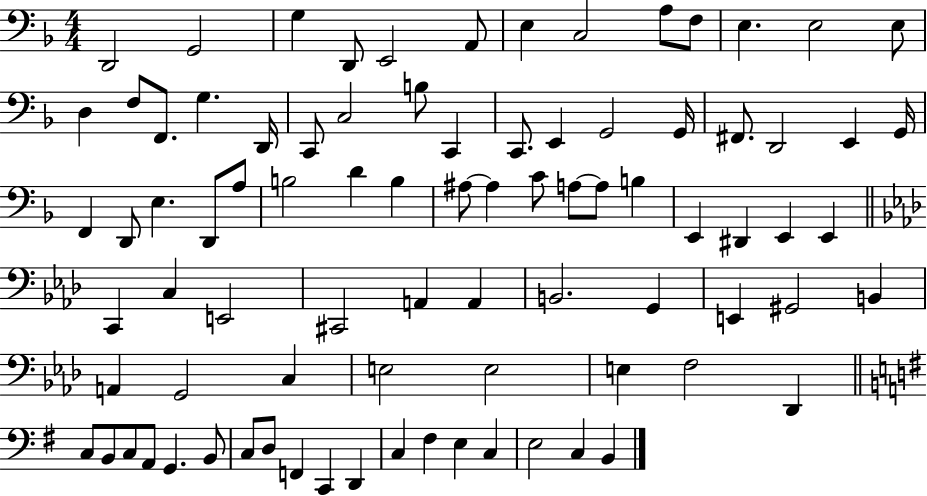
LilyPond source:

{
  \clef bass
  \numericTimeSignature
  \time 4/4
  \key f \major
  d,2 g,2 | g4 d,8 e,2 a,8 | e4 c2 a8 f8 | e4. e2 e8 | \break d4 f8 f,8. g4. d,16 | c,8 c2 b8 c,4 | c,8. e,4 g,2 g,16 | fis,8. d,2 e,4 g,16 | \break f,4 d,8 e4. d,8 a8 | b2 d'4 b4 | ais8~ ais4 c'8 a8~ a8 b4 | e,4 dis,4 e,4 e,4 | \break \bar "||" \break \key f \minor c,4 c4 e,2 | cis,2 a,4 a,4 | b,2. g,4 | e,4 gis,2 b,4 | \break a,4 g,2 c4 | e2 e2 | e4 f2 des,4 | \bar "||" \break \key g \major c8 b,8 c8 a,8 g,4. b,8 | c8 d8 f,4 c,4 d,4 | c4 fis4 e4 c4 | e2 c4 b,4 | \break \bar "|."
}